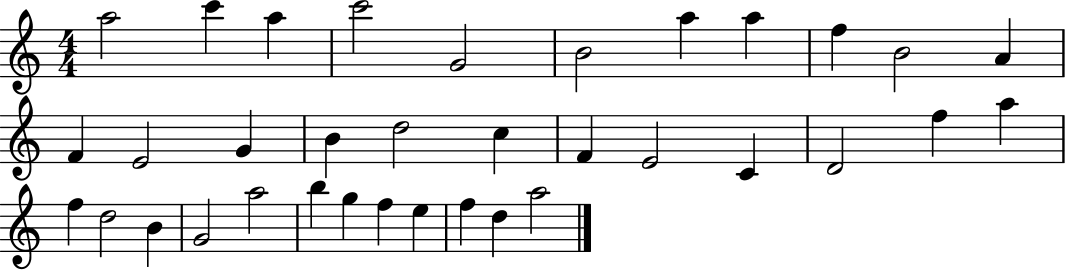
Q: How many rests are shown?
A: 0